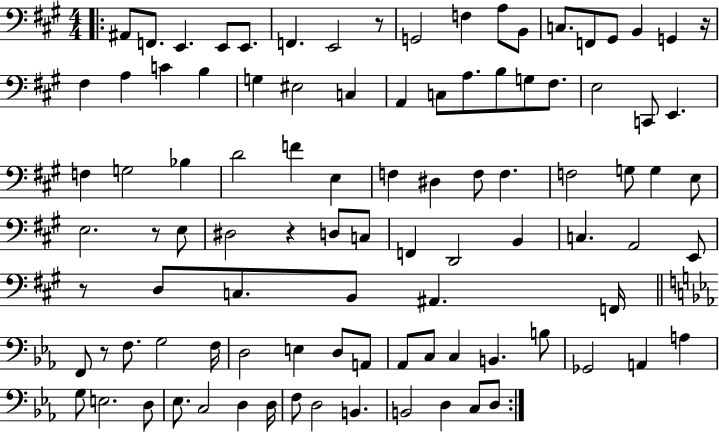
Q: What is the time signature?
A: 4/4